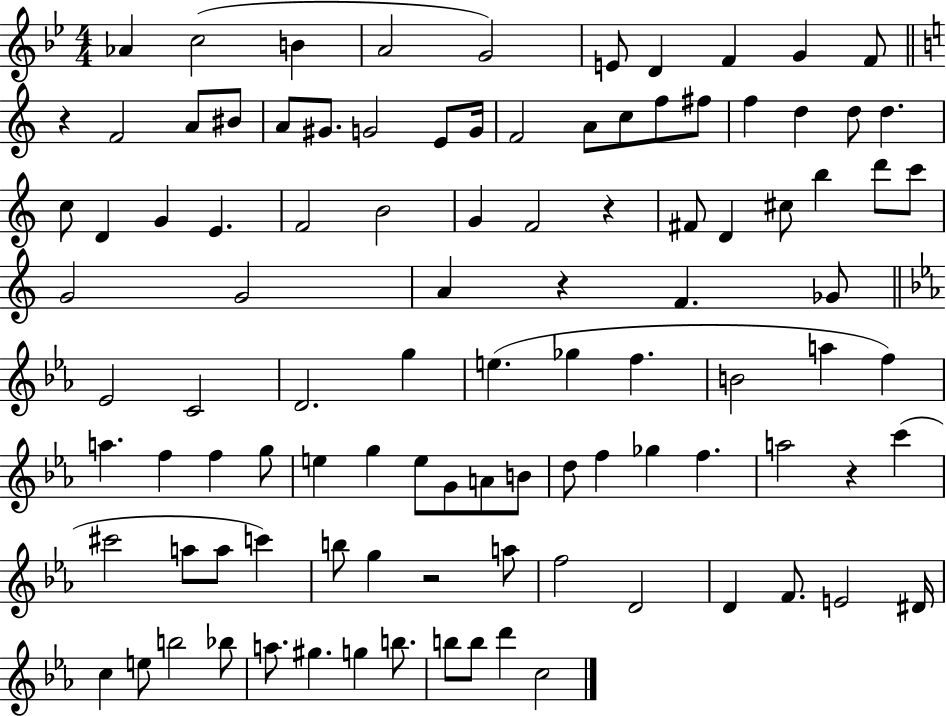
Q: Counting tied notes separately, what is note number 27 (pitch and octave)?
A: D5